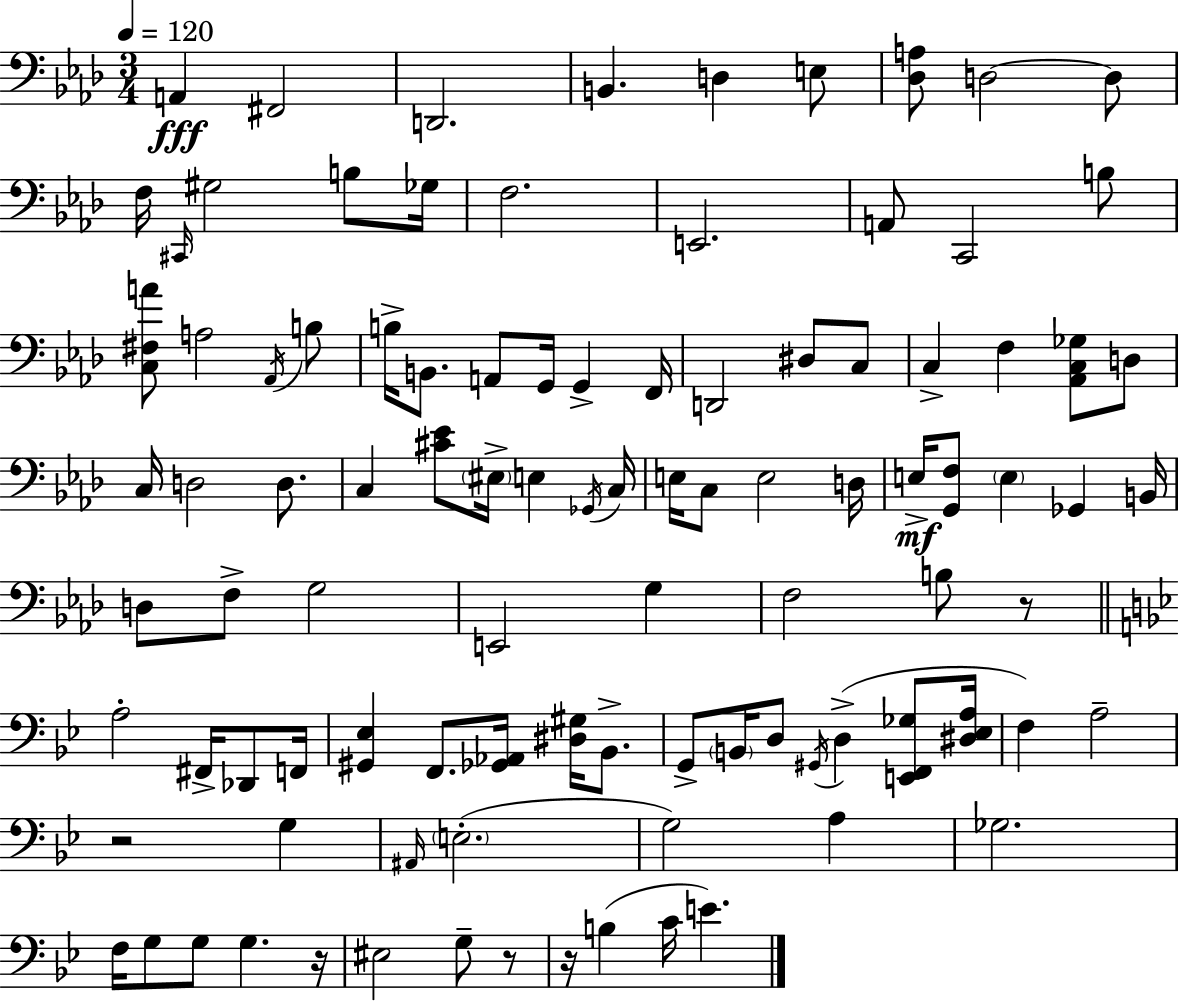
{
  \clef bass
  \numericTimeSignature
  \time 3/4
  \key f \minor
  \tempo 4 = 120
  a,4\fff fis,2 | d,2. | b,4. d4 e8 | <des a>8 d2~ d8 | \break f16 \grace { cis,16 } gis2 b8 ges16 | f2. | e,2. | a,8 c,2 b8 | \break <c fis a'>8 a2 \acciaccatura { aes,16 } b8 | b16-> b,8. a,8 g,16 g,4-> f,16 | d,2 dis8 c8 | c4-> f4 <aes, c ges>8 d8 | \break c16 d2 d8. | c4 <cis' ees'>8 \parenthesize eis16-> e4 \acciaccatura { ges,16 } c16 | e16 c8 e2 d16 | e16->\mf <g, f>8 \parenthesize e4 ges,4 b,16 | \break d8 f8-> g2 | e,2 g4 | f2 b8 r8 | \bar "||" \break \key bes \major a2-. fis,16-> des,8 f,16 | <gis, ees>4 f,8. <ges, aes,>16 <dis gis>16 bes,8.-> | g,8-> \parenthesize b,16 d8 \acciaccatura { gis,16 } d4->( <e, f, ges>8 <dis ees a>16 | f4) a2-- | \break r2 g4 | \grace { ais,16 }( \parenthesize e2.-. | g2) a4 | ges2. | \break f16 g8 g8 g4. r16 | eis2 g8-- r8 | r16 b4( c'16 e'4.) | \bar "|."
}